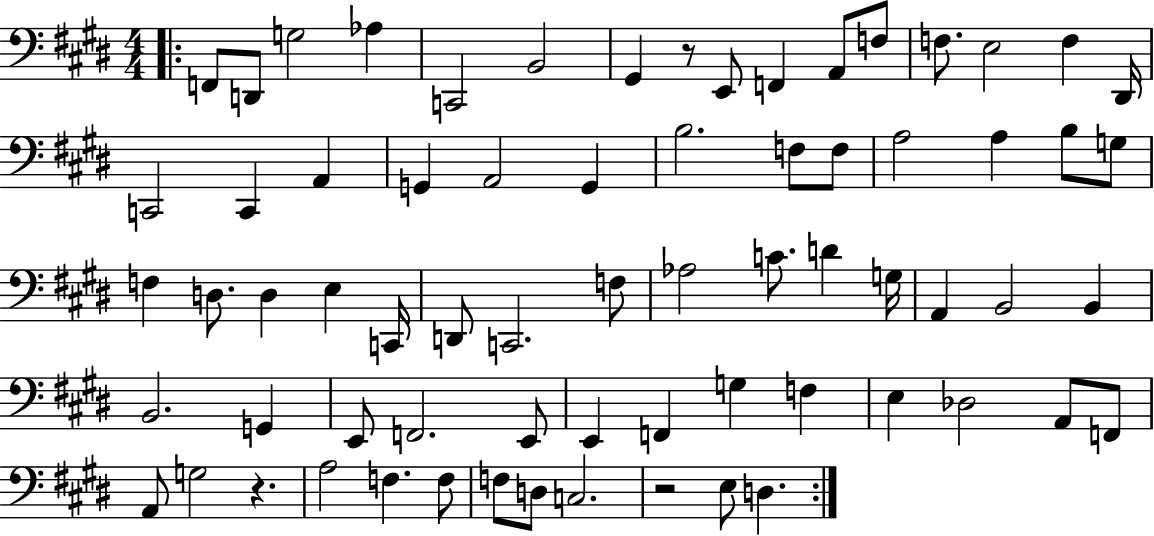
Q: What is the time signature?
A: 4/4